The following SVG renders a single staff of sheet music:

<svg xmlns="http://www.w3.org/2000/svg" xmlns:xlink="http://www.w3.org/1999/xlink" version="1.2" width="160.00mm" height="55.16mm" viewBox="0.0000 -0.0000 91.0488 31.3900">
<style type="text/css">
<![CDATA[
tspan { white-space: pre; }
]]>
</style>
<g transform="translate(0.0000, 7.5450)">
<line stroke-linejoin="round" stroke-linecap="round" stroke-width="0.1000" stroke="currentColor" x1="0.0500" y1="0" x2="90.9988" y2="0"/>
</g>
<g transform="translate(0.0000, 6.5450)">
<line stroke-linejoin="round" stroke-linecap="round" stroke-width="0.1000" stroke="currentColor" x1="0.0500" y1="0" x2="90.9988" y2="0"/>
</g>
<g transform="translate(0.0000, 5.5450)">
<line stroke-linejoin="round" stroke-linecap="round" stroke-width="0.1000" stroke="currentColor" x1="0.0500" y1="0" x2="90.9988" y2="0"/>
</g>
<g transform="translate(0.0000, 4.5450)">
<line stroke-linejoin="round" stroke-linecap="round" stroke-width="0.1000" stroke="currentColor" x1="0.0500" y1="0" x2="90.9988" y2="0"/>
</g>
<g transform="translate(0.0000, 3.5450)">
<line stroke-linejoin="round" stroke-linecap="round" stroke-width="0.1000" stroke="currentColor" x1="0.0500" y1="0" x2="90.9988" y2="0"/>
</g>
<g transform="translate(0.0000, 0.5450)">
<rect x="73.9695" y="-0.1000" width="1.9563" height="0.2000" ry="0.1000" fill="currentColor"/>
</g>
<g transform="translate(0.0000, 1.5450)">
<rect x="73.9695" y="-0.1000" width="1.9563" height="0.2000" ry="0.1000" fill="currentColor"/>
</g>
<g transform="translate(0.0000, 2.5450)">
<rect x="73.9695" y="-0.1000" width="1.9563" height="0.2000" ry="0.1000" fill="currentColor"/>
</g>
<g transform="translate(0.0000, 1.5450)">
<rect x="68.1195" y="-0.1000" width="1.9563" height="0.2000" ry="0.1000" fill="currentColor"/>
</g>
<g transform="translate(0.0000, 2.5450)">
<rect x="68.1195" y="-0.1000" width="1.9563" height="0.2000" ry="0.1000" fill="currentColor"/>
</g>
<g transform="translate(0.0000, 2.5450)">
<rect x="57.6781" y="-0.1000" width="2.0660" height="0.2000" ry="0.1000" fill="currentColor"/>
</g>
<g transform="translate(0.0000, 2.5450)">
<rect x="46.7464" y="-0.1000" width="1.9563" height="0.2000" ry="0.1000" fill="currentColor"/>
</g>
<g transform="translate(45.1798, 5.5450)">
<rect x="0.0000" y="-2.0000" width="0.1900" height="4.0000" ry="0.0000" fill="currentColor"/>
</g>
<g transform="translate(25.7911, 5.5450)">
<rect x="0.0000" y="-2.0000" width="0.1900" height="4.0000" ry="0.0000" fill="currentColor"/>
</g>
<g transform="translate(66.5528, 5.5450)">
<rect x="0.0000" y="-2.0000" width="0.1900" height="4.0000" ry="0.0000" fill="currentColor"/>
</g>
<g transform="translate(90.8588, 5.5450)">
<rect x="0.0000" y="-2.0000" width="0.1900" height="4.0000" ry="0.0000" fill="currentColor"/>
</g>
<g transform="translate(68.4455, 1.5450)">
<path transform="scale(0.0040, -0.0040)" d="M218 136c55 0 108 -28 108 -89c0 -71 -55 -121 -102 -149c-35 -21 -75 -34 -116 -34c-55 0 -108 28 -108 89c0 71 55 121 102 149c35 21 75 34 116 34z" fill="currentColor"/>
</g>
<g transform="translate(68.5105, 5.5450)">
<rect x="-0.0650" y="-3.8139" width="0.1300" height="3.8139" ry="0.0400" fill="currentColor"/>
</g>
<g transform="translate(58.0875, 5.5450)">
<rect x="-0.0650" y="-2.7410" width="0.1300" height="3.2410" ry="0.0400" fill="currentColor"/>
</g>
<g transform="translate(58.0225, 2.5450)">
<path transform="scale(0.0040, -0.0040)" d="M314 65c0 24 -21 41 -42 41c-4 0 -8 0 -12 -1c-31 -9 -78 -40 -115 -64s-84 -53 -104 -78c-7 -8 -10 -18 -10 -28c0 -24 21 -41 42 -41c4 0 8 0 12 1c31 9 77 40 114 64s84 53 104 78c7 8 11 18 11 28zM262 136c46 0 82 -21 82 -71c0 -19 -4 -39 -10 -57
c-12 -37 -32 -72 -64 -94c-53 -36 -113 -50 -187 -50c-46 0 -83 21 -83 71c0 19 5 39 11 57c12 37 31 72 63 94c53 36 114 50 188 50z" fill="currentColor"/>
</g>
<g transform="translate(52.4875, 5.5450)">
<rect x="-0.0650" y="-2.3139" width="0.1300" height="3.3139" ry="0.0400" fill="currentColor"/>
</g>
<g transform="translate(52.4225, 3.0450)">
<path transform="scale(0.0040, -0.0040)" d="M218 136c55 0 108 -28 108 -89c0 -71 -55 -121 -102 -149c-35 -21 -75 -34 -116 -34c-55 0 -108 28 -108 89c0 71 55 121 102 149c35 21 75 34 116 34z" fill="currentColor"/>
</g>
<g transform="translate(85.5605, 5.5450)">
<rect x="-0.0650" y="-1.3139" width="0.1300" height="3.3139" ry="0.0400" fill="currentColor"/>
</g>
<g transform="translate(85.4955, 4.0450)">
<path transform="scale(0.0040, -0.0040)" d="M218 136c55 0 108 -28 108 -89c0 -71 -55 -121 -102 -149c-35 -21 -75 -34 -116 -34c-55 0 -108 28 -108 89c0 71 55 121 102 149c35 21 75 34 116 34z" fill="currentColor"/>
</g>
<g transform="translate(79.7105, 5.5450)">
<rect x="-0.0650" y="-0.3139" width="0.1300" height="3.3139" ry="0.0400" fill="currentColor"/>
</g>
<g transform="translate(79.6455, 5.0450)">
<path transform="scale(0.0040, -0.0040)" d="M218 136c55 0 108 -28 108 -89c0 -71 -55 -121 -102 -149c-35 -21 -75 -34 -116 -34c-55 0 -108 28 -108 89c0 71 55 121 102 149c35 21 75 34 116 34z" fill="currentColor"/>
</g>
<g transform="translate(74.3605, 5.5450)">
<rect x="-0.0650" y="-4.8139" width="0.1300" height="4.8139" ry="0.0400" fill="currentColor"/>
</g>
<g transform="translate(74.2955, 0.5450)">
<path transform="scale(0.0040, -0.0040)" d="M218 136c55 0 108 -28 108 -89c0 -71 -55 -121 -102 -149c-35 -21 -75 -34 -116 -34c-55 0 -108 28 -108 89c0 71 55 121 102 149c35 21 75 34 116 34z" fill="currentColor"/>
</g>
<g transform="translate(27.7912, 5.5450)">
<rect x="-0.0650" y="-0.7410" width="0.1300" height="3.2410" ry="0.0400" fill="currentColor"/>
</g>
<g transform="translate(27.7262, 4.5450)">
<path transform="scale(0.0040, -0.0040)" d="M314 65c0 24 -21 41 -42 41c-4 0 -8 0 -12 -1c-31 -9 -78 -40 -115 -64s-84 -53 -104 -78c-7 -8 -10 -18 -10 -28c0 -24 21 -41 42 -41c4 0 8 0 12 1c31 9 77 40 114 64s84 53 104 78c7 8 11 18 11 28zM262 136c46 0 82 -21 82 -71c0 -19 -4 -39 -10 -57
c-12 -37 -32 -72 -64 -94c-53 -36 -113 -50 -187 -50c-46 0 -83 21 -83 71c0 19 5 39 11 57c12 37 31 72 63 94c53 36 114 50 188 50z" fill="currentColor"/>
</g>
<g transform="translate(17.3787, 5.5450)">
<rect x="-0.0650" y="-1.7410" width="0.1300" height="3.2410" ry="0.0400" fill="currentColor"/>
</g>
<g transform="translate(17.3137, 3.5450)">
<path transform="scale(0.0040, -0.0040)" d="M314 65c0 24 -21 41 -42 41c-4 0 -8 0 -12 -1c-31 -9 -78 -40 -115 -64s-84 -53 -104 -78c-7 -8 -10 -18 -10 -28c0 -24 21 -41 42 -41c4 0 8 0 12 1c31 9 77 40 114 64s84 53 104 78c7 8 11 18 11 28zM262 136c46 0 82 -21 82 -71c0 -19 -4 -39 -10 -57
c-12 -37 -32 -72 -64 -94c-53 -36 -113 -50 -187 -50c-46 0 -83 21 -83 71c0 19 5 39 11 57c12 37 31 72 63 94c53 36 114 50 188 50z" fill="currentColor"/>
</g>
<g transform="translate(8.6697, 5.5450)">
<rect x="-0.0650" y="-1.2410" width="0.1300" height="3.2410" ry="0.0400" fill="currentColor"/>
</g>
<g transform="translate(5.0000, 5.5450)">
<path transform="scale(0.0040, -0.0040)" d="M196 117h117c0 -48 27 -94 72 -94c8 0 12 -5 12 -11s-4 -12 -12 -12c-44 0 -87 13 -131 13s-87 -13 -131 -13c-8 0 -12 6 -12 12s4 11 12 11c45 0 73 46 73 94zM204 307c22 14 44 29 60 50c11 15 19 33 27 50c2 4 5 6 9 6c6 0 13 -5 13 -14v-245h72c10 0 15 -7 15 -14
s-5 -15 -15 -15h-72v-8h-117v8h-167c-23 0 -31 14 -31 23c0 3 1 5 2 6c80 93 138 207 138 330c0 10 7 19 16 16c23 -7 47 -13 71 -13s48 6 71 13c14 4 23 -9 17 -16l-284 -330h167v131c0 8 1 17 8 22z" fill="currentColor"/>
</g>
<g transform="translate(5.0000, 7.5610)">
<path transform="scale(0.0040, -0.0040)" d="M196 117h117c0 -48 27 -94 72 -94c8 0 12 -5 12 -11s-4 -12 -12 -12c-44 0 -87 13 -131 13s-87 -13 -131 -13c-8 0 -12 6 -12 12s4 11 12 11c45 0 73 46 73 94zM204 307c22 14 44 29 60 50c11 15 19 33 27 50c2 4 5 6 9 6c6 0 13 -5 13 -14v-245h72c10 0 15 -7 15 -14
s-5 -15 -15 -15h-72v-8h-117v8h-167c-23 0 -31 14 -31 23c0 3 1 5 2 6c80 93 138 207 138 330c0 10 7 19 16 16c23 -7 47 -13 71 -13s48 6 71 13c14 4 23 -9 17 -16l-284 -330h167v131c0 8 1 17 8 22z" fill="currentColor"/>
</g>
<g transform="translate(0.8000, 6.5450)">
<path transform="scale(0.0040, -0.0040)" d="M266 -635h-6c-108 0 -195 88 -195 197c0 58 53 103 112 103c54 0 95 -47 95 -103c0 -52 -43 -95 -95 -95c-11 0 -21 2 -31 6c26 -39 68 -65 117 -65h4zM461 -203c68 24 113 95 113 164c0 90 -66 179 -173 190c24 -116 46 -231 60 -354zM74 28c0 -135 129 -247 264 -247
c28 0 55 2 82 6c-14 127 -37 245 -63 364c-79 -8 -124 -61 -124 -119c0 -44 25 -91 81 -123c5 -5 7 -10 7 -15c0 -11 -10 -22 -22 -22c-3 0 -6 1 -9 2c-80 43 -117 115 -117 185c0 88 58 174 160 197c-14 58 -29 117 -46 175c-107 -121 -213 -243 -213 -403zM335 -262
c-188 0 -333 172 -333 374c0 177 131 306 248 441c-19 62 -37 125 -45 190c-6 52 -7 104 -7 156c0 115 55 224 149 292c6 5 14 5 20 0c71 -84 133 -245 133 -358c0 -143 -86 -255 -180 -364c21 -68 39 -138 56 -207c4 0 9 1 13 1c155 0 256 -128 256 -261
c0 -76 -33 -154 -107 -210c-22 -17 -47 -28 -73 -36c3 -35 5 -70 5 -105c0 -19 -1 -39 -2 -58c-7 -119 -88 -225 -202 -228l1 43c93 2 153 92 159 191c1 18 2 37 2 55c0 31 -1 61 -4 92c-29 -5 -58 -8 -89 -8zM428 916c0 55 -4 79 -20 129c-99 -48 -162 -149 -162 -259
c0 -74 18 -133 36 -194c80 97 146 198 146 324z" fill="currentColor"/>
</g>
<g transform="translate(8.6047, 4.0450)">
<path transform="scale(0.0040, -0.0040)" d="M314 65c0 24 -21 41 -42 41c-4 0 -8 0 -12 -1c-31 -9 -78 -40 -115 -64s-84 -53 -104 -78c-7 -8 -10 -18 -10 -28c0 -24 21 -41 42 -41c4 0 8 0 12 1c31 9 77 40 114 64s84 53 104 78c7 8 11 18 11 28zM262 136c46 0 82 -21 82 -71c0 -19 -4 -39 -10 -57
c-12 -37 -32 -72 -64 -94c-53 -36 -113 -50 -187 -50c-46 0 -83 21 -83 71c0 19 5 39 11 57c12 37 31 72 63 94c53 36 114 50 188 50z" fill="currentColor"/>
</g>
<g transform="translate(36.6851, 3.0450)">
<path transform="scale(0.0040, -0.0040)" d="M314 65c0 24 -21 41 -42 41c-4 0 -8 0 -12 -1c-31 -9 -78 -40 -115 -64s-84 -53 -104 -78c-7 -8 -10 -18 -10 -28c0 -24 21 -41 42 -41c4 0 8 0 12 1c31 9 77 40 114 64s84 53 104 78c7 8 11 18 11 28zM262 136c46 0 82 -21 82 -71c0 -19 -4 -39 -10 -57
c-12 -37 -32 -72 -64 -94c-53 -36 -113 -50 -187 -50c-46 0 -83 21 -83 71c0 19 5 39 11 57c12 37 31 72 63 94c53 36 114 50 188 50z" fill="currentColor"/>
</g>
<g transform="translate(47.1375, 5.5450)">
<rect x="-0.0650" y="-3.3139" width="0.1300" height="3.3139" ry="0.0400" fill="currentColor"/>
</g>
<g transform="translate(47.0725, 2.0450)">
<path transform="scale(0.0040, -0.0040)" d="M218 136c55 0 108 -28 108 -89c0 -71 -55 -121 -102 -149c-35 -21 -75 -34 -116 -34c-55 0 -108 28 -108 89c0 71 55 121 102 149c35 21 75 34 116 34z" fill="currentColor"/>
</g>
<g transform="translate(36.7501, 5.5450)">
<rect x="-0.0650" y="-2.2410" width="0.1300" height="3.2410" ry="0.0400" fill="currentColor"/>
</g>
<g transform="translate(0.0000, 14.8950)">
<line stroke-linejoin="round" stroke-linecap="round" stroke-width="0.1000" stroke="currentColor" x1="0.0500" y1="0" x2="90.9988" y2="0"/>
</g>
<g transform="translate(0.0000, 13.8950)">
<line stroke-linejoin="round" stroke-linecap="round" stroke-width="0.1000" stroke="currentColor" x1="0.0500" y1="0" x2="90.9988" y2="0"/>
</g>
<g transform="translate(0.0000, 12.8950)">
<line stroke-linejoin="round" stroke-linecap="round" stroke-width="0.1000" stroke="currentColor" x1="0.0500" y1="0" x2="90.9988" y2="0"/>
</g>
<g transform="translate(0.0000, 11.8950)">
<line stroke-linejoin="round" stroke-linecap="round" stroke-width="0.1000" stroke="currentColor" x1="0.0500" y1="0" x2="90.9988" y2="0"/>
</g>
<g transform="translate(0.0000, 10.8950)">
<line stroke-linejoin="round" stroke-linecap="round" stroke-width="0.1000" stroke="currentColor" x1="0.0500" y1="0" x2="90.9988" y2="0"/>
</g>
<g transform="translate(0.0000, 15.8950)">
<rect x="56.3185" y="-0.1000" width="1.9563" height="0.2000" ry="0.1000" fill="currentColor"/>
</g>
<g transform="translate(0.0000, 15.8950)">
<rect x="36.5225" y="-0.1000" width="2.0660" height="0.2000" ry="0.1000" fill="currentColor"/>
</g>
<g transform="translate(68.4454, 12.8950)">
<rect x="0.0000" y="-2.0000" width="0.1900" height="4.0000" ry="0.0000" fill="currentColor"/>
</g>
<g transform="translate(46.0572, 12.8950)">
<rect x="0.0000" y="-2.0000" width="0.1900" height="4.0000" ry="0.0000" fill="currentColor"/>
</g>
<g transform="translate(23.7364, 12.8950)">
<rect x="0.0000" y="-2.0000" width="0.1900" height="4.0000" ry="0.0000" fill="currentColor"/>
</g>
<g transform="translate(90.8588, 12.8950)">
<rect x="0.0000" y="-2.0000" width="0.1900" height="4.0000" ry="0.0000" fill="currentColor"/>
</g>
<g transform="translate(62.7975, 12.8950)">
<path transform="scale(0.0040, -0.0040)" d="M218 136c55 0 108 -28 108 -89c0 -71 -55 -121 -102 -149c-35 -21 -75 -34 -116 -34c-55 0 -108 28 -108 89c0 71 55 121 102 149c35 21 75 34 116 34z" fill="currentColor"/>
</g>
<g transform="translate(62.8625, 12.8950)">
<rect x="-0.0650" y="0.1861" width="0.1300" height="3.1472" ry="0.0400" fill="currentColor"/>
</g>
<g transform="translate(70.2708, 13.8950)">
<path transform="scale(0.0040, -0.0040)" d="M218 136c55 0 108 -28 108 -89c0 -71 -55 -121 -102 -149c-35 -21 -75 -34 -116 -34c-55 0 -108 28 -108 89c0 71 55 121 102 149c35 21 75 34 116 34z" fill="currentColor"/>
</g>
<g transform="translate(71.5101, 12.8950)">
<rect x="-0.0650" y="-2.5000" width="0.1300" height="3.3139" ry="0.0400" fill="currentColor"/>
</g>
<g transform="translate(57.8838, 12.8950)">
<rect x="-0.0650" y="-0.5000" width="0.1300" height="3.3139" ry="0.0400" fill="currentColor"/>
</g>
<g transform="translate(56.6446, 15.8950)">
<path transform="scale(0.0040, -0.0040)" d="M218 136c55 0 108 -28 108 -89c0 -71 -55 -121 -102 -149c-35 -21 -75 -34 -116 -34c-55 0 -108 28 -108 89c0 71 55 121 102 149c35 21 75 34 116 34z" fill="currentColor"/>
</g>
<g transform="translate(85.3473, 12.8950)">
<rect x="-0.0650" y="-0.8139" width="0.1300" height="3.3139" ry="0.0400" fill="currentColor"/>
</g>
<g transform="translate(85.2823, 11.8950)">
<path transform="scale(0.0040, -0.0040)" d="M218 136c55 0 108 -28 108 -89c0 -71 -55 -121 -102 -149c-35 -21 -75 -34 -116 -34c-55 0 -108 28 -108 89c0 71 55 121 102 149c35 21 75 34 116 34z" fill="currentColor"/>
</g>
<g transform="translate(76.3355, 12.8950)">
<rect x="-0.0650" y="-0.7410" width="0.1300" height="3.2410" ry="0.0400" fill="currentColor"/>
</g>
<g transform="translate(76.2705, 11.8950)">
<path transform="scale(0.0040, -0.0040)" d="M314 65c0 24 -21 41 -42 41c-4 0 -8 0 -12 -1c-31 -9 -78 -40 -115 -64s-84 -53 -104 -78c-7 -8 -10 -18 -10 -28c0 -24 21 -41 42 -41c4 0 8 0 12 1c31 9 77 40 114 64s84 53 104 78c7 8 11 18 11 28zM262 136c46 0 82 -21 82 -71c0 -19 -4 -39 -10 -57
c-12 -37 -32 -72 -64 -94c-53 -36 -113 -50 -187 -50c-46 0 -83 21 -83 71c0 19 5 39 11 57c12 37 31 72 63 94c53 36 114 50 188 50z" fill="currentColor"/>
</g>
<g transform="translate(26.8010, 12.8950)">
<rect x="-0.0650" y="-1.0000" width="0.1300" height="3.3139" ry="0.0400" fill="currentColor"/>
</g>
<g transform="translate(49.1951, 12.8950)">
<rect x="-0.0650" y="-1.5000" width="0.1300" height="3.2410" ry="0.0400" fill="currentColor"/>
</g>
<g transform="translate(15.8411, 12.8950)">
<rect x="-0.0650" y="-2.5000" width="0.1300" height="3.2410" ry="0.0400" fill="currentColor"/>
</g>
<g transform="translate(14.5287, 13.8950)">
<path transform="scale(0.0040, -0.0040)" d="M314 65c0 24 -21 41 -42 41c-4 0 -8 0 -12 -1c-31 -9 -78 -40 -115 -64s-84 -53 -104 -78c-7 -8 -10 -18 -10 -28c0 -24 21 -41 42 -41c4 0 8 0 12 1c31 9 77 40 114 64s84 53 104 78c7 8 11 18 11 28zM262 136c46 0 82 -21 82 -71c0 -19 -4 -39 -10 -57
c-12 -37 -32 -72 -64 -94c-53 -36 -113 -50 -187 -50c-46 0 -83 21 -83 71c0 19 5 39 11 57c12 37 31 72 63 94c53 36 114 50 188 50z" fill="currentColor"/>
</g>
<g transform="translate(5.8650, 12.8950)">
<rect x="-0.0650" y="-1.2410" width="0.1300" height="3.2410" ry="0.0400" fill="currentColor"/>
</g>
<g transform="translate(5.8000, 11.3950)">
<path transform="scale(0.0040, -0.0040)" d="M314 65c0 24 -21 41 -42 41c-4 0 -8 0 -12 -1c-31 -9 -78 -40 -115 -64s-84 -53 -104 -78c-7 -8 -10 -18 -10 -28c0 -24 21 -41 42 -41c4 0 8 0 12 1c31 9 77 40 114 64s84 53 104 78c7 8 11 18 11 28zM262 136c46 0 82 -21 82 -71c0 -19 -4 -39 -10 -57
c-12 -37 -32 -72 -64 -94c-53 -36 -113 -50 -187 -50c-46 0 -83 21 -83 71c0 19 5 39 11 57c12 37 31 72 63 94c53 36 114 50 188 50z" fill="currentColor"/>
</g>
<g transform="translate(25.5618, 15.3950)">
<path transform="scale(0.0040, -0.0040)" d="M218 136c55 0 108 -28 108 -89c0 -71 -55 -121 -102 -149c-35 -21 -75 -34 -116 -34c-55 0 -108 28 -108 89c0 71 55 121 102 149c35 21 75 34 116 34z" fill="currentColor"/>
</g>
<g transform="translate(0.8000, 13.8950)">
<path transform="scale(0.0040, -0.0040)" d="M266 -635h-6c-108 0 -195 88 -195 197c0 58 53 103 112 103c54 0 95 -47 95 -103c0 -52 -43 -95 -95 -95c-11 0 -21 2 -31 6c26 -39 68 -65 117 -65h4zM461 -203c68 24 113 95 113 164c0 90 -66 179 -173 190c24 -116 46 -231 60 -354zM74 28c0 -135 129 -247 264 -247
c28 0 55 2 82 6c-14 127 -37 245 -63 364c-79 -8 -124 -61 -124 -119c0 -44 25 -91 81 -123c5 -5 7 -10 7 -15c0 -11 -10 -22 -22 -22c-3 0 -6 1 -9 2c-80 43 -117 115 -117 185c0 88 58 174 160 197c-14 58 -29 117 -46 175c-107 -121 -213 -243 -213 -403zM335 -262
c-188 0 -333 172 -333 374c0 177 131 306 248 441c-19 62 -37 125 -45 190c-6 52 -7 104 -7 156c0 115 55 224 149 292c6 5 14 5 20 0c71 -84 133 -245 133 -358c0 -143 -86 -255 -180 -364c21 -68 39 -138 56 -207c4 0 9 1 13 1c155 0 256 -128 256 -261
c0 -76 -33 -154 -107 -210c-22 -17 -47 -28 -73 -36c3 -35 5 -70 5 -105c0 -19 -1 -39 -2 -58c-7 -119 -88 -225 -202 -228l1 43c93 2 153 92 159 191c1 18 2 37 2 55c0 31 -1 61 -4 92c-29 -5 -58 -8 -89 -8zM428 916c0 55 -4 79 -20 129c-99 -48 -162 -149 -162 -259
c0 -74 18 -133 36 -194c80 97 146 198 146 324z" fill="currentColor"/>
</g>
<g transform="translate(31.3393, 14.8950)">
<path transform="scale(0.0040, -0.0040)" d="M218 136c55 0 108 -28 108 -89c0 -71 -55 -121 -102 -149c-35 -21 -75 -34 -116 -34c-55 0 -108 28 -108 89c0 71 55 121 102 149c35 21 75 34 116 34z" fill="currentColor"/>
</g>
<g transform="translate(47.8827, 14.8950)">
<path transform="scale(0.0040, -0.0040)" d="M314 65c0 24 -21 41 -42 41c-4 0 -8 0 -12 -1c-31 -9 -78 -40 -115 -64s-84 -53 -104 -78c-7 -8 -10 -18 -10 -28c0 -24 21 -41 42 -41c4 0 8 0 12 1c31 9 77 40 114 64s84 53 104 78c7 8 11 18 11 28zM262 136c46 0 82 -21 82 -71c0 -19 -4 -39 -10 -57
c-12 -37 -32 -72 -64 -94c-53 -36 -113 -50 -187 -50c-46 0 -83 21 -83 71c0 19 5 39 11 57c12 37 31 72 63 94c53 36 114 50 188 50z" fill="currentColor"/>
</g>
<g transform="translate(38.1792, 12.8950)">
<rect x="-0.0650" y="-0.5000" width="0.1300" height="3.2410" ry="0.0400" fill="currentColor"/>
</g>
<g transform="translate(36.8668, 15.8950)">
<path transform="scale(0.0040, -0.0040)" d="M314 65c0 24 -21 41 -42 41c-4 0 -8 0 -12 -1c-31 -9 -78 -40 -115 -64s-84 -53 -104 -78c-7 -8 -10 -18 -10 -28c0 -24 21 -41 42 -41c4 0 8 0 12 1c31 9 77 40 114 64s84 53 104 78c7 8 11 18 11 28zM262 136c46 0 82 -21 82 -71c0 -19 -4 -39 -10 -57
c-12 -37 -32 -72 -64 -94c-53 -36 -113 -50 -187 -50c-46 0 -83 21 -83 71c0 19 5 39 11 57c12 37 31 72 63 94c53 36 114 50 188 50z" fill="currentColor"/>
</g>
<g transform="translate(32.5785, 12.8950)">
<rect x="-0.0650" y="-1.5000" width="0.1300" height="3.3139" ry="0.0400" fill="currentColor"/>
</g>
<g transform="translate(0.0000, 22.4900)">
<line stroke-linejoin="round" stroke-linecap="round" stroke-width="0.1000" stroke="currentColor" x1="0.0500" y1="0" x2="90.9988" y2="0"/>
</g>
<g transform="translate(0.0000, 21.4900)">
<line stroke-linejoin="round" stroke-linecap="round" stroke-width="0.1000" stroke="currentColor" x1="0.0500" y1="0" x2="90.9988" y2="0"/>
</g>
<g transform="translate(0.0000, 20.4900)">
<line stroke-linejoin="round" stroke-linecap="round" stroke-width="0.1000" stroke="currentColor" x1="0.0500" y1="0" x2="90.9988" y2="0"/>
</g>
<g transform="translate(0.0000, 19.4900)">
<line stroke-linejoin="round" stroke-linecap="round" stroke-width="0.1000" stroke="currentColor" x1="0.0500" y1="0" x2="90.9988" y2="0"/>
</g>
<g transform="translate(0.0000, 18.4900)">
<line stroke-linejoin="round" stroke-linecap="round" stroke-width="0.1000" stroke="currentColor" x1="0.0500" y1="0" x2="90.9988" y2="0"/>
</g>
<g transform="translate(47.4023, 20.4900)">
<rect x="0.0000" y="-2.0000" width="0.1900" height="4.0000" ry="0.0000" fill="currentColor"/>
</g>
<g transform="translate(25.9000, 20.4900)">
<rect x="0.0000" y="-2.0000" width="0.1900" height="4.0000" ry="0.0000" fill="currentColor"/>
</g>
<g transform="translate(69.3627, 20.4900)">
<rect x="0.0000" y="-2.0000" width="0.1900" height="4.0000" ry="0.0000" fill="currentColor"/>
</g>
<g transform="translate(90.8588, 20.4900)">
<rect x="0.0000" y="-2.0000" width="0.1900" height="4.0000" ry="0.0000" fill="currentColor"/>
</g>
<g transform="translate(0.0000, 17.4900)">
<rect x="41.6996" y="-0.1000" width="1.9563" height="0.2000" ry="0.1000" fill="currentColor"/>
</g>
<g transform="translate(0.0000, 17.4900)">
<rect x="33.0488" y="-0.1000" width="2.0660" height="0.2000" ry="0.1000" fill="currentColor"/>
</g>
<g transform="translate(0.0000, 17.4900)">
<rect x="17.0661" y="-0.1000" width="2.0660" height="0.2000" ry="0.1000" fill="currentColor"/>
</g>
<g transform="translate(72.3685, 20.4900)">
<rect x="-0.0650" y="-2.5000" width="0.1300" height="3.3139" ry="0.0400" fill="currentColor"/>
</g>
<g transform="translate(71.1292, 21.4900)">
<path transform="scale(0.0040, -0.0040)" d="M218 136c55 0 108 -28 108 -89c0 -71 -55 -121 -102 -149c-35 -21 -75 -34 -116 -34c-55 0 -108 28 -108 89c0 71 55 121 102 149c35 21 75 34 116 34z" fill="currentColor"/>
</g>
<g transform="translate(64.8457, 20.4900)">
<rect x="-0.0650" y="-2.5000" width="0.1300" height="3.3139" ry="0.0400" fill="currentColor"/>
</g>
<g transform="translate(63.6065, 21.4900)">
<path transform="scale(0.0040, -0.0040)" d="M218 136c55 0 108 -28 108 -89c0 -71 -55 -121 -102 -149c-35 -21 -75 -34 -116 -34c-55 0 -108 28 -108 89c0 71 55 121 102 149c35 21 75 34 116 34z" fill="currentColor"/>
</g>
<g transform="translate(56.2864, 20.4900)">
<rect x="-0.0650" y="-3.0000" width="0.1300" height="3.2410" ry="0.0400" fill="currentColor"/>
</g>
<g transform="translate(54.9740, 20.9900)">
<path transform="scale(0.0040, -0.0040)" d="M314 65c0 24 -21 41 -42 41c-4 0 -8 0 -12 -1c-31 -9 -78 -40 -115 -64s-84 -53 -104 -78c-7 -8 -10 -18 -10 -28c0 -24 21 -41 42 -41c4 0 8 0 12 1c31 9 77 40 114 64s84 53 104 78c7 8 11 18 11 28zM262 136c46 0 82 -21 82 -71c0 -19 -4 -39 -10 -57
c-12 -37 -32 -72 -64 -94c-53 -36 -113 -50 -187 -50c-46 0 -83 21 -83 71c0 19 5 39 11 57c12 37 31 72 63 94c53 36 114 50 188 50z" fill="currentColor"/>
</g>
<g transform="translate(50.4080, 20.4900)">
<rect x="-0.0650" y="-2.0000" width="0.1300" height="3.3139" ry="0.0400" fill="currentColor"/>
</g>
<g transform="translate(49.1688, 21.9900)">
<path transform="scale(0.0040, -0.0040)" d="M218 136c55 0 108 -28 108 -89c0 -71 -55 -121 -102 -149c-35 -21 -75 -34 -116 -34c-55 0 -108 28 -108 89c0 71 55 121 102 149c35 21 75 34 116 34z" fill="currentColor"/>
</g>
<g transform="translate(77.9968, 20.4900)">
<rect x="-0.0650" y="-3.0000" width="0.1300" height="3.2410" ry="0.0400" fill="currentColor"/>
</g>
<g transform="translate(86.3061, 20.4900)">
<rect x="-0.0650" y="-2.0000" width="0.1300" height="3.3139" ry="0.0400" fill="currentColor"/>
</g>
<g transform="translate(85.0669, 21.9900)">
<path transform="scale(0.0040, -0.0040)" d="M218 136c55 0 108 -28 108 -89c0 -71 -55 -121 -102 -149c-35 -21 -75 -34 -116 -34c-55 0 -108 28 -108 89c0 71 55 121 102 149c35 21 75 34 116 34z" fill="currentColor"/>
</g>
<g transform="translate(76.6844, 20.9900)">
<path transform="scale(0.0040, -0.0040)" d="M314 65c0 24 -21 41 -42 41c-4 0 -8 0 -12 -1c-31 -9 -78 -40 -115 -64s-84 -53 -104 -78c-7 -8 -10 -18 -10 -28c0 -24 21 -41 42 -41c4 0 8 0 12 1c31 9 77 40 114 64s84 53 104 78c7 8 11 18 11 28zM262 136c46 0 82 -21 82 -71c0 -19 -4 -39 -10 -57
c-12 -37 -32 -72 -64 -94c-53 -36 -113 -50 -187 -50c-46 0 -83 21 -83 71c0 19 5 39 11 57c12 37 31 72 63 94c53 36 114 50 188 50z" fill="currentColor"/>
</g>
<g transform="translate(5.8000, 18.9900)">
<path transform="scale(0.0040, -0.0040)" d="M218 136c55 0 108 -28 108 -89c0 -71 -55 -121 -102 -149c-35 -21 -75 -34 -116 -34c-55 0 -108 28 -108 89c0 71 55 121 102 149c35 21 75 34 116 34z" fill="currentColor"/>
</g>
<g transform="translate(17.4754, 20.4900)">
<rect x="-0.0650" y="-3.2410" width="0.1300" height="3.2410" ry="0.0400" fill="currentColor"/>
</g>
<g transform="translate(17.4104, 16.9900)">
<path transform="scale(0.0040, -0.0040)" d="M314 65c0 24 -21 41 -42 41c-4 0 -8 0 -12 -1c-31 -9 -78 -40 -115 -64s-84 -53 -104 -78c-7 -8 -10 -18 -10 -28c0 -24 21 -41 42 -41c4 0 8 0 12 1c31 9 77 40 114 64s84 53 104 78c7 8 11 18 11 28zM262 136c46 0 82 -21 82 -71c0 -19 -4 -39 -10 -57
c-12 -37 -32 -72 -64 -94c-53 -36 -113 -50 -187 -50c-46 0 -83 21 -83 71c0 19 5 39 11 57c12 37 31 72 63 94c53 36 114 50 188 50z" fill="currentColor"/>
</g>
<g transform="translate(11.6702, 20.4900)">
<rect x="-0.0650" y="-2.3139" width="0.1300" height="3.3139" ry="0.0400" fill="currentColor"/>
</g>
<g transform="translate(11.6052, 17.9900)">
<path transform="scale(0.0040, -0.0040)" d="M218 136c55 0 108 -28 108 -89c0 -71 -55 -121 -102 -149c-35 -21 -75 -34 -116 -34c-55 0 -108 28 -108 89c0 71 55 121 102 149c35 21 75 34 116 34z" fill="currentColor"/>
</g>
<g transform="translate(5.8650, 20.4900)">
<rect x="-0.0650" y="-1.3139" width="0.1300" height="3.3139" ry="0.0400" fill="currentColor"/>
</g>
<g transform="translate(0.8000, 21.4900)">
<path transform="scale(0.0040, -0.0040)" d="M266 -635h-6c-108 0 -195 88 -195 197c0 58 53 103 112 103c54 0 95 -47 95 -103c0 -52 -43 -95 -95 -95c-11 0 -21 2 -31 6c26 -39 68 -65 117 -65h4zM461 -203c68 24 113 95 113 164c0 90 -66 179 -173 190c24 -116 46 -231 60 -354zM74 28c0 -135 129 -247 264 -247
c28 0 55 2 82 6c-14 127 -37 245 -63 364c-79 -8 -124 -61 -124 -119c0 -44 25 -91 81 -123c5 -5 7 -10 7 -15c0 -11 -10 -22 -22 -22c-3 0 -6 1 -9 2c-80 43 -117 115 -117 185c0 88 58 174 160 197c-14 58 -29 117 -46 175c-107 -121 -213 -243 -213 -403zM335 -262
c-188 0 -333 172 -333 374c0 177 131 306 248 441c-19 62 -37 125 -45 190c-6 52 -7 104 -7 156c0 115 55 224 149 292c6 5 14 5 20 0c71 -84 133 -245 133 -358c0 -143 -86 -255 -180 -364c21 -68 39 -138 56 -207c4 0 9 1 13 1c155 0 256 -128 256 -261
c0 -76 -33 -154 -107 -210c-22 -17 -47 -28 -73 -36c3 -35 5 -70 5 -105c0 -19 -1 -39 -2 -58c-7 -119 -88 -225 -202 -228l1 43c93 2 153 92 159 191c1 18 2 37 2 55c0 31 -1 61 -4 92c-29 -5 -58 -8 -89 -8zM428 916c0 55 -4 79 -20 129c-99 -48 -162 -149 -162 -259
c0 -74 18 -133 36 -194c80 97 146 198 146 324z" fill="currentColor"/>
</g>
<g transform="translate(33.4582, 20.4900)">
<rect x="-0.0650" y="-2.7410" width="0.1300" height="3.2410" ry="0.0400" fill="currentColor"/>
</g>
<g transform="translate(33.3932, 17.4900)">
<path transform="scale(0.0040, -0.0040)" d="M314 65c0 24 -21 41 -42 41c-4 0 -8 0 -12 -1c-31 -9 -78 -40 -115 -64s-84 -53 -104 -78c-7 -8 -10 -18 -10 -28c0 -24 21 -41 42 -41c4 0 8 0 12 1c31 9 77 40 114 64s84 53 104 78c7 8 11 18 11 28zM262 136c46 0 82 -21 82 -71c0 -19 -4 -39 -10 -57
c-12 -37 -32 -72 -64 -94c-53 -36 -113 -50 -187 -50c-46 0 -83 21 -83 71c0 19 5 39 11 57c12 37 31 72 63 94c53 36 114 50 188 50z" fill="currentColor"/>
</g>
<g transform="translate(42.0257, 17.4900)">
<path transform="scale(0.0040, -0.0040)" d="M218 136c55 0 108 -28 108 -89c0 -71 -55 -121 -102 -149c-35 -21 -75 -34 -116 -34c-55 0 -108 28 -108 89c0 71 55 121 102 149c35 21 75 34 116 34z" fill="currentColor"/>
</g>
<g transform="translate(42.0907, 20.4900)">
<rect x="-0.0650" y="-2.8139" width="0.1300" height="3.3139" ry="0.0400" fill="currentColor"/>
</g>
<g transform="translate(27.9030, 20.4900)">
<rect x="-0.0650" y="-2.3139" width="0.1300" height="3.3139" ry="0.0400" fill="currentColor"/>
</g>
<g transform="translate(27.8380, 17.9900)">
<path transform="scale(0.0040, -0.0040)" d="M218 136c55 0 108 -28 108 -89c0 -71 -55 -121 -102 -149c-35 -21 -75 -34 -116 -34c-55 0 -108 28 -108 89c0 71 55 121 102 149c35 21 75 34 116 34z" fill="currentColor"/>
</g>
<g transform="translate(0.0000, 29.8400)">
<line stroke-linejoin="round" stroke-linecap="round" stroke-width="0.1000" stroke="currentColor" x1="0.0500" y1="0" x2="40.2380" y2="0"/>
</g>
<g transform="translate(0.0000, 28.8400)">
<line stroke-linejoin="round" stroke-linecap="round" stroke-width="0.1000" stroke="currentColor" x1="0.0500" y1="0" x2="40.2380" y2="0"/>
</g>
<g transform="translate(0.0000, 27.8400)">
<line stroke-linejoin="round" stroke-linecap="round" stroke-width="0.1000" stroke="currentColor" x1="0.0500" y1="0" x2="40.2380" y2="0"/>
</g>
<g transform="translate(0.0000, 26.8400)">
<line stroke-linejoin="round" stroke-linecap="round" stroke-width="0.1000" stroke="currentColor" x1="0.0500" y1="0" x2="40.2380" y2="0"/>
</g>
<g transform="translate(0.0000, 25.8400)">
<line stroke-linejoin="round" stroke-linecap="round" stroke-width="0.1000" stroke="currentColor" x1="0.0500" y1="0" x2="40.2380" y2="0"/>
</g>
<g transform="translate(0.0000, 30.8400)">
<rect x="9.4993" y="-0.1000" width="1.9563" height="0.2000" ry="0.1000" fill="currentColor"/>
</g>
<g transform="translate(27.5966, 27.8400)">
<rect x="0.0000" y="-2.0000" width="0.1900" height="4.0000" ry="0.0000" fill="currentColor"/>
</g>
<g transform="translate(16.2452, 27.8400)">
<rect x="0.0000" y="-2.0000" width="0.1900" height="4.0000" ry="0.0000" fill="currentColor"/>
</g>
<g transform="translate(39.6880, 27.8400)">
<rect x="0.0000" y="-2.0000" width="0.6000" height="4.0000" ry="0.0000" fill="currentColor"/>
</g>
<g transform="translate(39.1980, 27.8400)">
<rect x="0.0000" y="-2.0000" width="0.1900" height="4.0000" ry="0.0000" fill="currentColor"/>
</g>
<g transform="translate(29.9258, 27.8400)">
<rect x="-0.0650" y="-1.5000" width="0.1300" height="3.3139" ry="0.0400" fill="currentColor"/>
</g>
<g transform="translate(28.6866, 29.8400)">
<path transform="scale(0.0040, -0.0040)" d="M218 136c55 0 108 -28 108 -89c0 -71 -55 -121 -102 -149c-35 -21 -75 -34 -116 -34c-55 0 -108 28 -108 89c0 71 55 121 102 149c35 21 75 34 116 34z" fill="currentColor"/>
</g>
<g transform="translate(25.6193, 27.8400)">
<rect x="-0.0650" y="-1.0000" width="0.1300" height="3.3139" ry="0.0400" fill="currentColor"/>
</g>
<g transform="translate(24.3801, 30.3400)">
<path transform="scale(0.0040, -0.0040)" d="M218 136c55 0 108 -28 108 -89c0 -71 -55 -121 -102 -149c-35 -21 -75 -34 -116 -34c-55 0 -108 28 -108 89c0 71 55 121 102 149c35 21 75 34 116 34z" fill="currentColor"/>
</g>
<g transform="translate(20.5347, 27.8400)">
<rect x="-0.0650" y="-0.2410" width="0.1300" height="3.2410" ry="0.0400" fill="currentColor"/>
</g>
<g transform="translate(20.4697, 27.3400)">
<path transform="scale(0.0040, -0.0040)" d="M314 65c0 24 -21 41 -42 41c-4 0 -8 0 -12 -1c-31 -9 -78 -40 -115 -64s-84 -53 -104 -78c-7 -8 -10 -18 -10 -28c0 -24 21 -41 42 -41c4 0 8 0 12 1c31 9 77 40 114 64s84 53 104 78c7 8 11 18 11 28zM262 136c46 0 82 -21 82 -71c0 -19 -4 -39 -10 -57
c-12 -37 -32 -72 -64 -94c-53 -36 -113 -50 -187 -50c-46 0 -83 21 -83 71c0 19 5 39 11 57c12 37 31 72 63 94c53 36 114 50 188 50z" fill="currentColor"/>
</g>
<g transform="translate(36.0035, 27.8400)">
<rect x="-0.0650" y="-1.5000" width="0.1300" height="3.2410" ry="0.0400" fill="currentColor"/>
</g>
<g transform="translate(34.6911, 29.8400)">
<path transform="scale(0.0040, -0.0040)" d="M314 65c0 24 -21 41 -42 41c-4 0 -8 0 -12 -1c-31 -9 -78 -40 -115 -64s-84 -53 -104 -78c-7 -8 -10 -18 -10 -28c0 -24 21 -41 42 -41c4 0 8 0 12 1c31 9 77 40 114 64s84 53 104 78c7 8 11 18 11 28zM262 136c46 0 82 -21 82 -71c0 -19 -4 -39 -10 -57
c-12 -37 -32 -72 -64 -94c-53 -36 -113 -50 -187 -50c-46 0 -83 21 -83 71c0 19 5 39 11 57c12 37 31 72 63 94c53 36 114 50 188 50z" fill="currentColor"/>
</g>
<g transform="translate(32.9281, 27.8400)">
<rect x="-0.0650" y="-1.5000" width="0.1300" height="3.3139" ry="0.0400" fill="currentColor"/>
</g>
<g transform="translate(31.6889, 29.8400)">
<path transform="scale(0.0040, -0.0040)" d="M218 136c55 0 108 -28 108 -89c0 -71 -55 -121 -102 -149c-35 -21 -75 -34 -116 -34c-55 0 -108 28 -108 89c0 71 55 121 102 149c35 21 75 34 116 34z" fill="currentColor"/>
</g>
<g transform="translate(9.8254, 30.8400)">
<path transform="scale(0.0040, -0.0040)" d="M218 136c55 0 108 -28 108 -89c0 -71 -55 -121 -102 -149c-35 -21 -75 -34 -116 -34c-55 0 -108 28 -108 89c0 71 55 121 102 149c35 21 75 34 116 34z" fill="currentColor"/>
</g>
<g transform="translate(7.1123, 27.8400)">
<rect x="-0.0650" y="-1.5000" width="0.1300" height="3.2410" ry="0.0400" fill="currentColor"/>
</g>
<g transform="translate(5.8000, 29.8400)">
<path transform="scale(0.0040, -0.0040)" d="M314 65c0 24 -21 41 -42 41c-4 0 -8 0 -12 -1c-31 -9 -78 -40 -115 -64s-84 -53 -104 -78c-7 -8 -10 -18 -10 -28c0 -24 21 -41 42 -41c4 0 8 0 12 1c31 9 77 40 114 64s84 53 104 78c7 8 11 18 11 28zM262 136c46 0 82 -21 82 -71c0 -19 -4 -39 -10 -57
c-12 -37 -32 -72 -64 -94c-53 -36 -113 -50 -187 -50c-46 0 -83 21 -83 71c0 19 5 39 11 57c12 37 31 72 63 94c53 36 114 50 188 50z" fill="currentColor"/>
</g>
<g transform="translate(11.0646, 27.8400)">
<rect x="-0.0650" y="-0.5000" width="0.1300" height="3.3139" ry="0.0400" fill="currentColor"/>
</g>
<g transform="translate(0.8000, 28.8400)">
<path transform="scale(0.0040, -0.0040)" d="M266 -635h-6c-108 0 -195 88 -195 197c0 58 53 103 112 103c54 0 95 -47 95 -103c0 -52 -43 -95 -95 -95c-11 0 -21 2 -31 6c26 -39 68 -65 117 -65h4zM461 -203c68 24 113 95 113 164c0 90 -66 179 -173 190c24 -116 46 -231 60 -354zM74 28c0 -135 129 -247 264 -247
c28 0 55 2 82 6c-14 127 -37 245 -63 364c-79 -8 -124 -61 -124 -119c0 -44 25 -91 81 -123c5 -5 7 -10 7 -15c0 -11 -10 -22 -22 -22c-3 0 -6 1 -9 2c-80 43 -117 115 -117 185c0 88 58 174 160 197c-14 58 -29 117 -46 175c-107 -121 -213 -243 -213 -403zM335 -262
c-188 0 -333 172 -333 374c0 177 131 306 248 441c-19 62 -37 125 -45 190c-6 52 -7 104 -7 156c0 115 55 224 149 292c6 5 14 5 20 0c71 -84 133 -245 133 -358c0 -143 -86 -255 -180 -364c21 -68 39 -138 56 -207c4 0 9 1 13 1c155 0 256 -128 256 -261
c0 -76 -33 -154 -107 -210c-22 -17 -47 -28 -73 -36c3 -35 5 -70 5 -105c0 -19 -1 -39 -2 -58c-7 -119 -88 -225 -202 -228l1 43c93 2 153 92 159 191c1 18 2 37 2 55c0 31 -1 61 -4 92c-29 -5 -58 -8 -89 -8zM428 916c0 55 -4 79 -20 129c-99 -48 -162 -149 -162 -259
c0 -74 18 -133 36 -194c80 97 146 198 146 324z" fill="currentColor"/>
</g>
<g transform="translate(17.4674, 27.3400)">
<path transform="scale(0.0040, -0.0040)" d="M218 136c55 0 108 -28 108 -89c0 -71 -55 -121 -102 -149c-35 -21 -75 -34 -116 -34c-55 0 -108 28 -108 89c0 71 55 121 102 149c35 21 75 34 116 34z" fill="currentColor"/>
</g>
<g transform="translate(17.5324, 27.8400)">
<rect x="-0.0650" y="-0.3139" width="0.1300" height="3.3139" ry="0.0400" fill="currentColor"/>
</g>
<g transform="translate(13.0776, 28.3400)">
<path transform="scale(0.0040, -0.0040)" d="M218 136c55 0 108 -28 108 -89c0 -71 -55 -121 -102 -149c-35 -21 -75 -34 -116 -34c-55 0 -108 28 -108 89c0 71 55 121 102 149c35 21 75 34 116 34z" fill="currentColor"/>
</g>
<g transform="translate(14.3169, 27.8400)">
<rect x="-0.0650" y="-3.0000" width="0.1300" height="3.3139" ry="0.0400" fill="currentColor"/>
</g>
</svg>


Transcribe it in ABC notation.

X:1
T:
M:4/4
L:1/8
K:C
e4 f4 | d4 g4 | b2 g2 a4 | c'2 e'2 c2 e2 |
e4 G4 | D2 E2 C4 | E4 C2 B2 | G2 d4 d2 |
e2 g2 b4 | g2 a4 a2 | F2 A4 G2 | G2 A4 F2 |
E4 C2 A2 | c2 c4 D2 | E2 E2 E4 |]